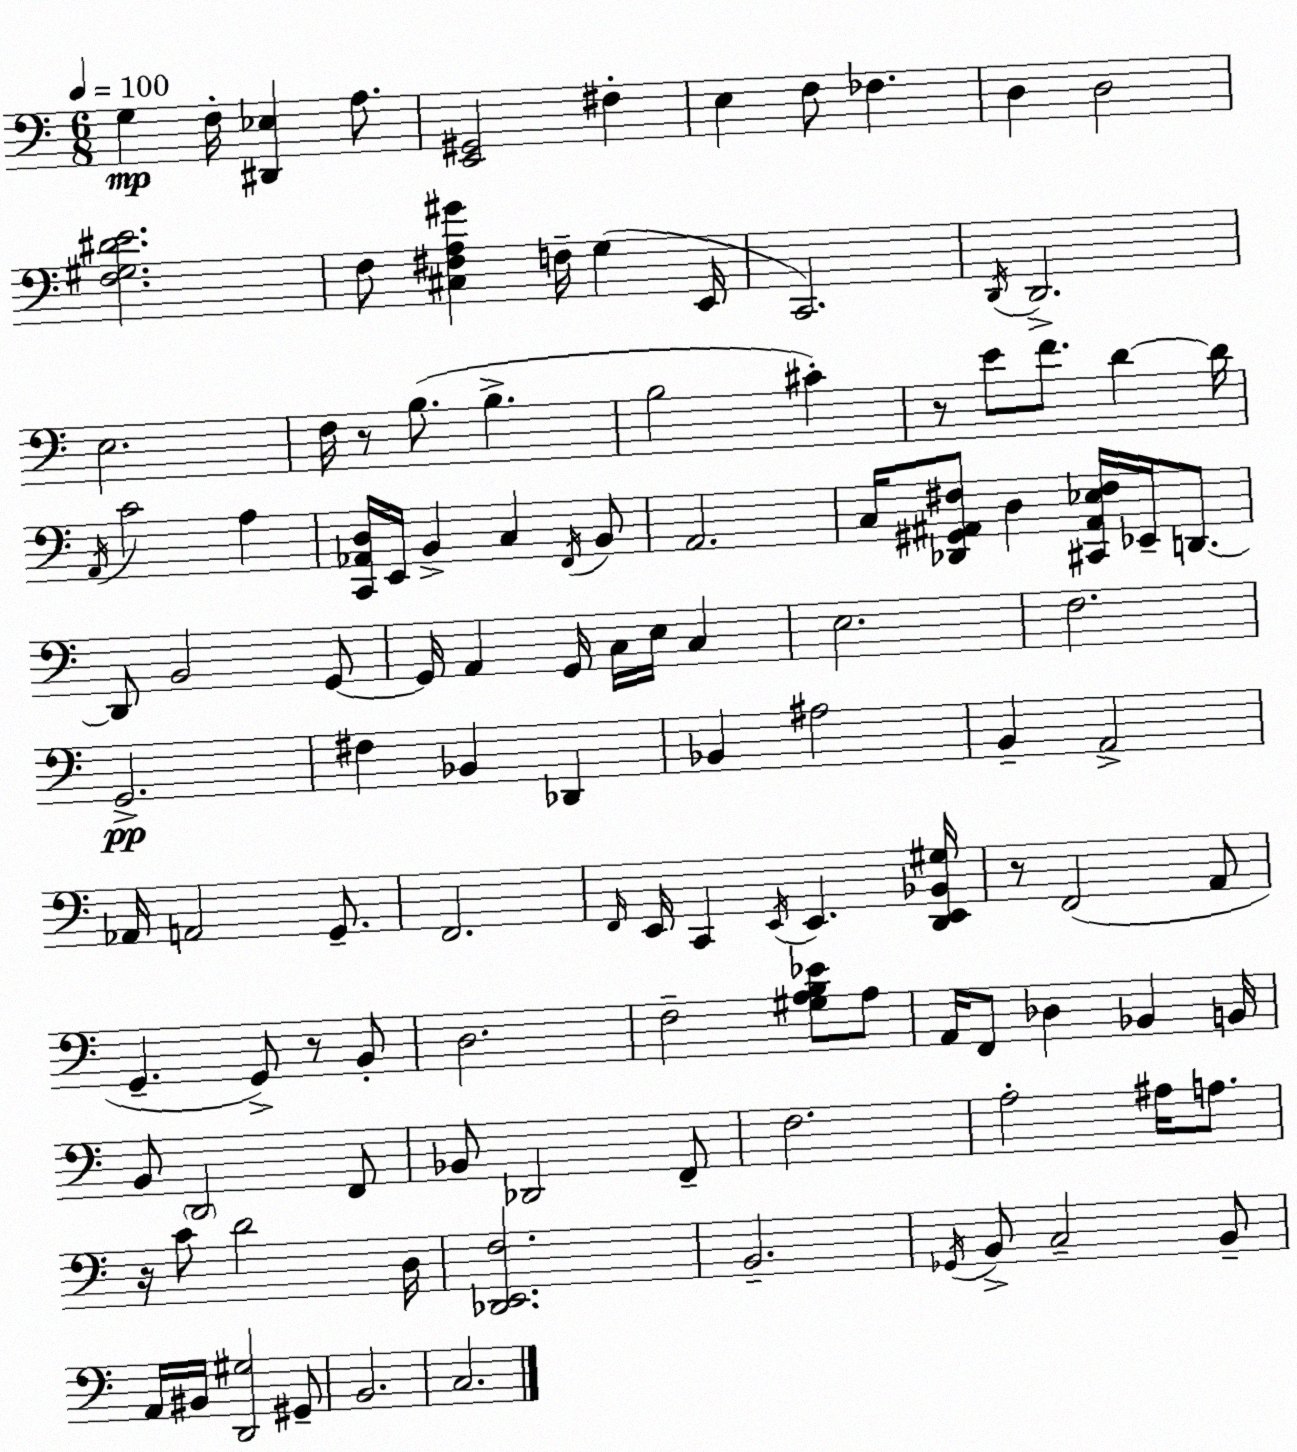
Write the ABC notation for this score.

X:1
T:
M:6/8
L:1/8
Q:1/4=100
K:C clef=bass
!mp!G,2 .F,/2 [^D,,_E,]2 A,3/2 | [E,,^G,,]4 .^F,2 | E,2 F, _F,3 | D,2 D,4 |
[F,^G,^DE]6 | F, [^C,^F,A,^G]2 !tenuto!=F,/2 (=G,2 E,,/2 | C,,6) | {/D,,/2} !accent!D,,6 |
E,6 | F,/2 z (B,3/2 !accent!B,3 | B,4 .^C2) | z E F3/2 D2- D/2 |
{/A,,/2} C4 A,2 | [C,,_A,,D,]/2 E,,/2 !accent!B,,2 C,2 {/F,,/2} B,, | A,,6 | C,/2 [_D,,^G,,^A,,^F,] =D,2 [^C,,^A,,_E,^F,]/2 !tenuto!_E,,/2 =D,,3/2- |
D,, B,,4 G,,- | G,,/2 A,,2 G,,/2 C,/2 E,/2 C,2 | E,6 | F,6 |
!pp!!accent!G,,6 | ^F,2 _B,,2 _D,,2 | _B,,2 ^A,4 | !tenuto!B,,2 !accent!A,,4 |
_A,,/2 =A,,4 !tenuto!G,,3/2 | F,,6 | {F,,/2} E,,/2 C,,2 {/E,,/2} E,,3 [D,,E,,_B,,^G,]/2 | z (F,,4 A,, |
!tenuto!G,,3 !accent!G,,) z .B,, | D,6 | !tenuto!F,4 [^G,A,B,_E] A, | A,,/2 F,, _D,2 _B,,2 =B,,/2 |
B,, D,,4 F,, | _B,, _D,,4 !tenuto!F,, | F,6 | .A,4 ^A,/2 =A,3/2 |
z/2 C D4 D,/2 | [_D,,E,,F,]6 | !tenuto!B,,6 | {/_G,,/2} !accent!B,, !tenuto!C,4 !tenuto!B,, |
A,,/2 ^B,,/2 [D,,^G,]4 !tenuto!^G,, | B,,6 | C,6 |]